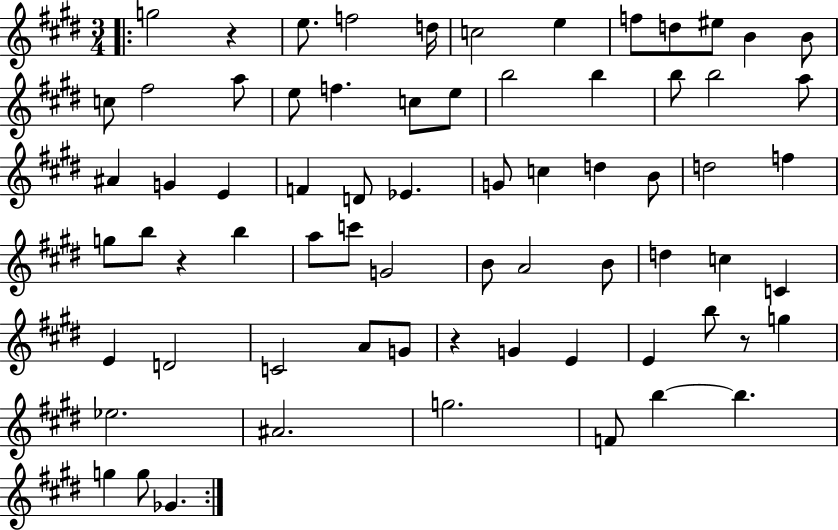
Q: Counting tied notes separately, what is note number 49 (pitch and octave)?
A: D4